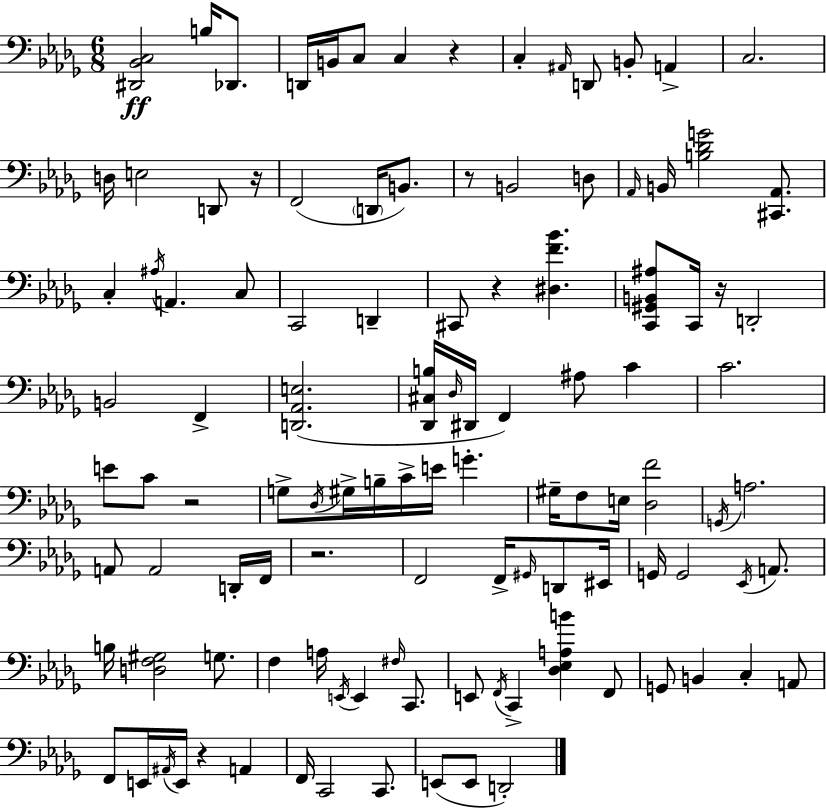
[D#2,Bb2,C3]/h B3/s Db2/e. D2/s B2/s C3/e C3/q R/q C3/q {A#2/s} D2/e B2/e A2/q C3/h. D3/s E3/h D2/e R/s F2/h D2/s B2/e. R/e B2/h D3/e {Ab2/s} B2/s [B3,Db4,G4]/h [C#2,Ab2]/e. C3/q {A#3/s} A2/q. C3/e C2/h D2/q C#2/e R/q [D#3,F4,Bb4]/q. [C2,G#2,B2,A#3]/e C2/s R/s D2/h B2/h F2/q [D2,Ab2,E3]/h. [Db2,C#3,B3]/s {Db3/s} D#2/s F2/q A#3/e C4/q C4/h. E4/e C4/e R/h G3/e {Db3/s} G#3/s B3/s C4/s E4/s G4/q. G#3/s F3/e E3/s [Db3,F4]/h {G2/s} A3/h. A2/e A2/h D2/s F2/s R/h. F2/h F2/s {G#2/s} D2/e E#2/s G2/s G2/h {Eb2/s} A2/e. B3/s [D3,F3,G#3]/h G3/e. F3/q A3/s {E2/s} E2/q {F#3/s} C2/e. E2/e {F2/s} C2/q [Db3,Eb3,A3,B4]/q F2/e G2/e B2/q C3/q A2/e F2/e E2/s {A#2/s} E2/s R/q A2/q F2/s C2/h C2/e. E2/e E2/e D2/h